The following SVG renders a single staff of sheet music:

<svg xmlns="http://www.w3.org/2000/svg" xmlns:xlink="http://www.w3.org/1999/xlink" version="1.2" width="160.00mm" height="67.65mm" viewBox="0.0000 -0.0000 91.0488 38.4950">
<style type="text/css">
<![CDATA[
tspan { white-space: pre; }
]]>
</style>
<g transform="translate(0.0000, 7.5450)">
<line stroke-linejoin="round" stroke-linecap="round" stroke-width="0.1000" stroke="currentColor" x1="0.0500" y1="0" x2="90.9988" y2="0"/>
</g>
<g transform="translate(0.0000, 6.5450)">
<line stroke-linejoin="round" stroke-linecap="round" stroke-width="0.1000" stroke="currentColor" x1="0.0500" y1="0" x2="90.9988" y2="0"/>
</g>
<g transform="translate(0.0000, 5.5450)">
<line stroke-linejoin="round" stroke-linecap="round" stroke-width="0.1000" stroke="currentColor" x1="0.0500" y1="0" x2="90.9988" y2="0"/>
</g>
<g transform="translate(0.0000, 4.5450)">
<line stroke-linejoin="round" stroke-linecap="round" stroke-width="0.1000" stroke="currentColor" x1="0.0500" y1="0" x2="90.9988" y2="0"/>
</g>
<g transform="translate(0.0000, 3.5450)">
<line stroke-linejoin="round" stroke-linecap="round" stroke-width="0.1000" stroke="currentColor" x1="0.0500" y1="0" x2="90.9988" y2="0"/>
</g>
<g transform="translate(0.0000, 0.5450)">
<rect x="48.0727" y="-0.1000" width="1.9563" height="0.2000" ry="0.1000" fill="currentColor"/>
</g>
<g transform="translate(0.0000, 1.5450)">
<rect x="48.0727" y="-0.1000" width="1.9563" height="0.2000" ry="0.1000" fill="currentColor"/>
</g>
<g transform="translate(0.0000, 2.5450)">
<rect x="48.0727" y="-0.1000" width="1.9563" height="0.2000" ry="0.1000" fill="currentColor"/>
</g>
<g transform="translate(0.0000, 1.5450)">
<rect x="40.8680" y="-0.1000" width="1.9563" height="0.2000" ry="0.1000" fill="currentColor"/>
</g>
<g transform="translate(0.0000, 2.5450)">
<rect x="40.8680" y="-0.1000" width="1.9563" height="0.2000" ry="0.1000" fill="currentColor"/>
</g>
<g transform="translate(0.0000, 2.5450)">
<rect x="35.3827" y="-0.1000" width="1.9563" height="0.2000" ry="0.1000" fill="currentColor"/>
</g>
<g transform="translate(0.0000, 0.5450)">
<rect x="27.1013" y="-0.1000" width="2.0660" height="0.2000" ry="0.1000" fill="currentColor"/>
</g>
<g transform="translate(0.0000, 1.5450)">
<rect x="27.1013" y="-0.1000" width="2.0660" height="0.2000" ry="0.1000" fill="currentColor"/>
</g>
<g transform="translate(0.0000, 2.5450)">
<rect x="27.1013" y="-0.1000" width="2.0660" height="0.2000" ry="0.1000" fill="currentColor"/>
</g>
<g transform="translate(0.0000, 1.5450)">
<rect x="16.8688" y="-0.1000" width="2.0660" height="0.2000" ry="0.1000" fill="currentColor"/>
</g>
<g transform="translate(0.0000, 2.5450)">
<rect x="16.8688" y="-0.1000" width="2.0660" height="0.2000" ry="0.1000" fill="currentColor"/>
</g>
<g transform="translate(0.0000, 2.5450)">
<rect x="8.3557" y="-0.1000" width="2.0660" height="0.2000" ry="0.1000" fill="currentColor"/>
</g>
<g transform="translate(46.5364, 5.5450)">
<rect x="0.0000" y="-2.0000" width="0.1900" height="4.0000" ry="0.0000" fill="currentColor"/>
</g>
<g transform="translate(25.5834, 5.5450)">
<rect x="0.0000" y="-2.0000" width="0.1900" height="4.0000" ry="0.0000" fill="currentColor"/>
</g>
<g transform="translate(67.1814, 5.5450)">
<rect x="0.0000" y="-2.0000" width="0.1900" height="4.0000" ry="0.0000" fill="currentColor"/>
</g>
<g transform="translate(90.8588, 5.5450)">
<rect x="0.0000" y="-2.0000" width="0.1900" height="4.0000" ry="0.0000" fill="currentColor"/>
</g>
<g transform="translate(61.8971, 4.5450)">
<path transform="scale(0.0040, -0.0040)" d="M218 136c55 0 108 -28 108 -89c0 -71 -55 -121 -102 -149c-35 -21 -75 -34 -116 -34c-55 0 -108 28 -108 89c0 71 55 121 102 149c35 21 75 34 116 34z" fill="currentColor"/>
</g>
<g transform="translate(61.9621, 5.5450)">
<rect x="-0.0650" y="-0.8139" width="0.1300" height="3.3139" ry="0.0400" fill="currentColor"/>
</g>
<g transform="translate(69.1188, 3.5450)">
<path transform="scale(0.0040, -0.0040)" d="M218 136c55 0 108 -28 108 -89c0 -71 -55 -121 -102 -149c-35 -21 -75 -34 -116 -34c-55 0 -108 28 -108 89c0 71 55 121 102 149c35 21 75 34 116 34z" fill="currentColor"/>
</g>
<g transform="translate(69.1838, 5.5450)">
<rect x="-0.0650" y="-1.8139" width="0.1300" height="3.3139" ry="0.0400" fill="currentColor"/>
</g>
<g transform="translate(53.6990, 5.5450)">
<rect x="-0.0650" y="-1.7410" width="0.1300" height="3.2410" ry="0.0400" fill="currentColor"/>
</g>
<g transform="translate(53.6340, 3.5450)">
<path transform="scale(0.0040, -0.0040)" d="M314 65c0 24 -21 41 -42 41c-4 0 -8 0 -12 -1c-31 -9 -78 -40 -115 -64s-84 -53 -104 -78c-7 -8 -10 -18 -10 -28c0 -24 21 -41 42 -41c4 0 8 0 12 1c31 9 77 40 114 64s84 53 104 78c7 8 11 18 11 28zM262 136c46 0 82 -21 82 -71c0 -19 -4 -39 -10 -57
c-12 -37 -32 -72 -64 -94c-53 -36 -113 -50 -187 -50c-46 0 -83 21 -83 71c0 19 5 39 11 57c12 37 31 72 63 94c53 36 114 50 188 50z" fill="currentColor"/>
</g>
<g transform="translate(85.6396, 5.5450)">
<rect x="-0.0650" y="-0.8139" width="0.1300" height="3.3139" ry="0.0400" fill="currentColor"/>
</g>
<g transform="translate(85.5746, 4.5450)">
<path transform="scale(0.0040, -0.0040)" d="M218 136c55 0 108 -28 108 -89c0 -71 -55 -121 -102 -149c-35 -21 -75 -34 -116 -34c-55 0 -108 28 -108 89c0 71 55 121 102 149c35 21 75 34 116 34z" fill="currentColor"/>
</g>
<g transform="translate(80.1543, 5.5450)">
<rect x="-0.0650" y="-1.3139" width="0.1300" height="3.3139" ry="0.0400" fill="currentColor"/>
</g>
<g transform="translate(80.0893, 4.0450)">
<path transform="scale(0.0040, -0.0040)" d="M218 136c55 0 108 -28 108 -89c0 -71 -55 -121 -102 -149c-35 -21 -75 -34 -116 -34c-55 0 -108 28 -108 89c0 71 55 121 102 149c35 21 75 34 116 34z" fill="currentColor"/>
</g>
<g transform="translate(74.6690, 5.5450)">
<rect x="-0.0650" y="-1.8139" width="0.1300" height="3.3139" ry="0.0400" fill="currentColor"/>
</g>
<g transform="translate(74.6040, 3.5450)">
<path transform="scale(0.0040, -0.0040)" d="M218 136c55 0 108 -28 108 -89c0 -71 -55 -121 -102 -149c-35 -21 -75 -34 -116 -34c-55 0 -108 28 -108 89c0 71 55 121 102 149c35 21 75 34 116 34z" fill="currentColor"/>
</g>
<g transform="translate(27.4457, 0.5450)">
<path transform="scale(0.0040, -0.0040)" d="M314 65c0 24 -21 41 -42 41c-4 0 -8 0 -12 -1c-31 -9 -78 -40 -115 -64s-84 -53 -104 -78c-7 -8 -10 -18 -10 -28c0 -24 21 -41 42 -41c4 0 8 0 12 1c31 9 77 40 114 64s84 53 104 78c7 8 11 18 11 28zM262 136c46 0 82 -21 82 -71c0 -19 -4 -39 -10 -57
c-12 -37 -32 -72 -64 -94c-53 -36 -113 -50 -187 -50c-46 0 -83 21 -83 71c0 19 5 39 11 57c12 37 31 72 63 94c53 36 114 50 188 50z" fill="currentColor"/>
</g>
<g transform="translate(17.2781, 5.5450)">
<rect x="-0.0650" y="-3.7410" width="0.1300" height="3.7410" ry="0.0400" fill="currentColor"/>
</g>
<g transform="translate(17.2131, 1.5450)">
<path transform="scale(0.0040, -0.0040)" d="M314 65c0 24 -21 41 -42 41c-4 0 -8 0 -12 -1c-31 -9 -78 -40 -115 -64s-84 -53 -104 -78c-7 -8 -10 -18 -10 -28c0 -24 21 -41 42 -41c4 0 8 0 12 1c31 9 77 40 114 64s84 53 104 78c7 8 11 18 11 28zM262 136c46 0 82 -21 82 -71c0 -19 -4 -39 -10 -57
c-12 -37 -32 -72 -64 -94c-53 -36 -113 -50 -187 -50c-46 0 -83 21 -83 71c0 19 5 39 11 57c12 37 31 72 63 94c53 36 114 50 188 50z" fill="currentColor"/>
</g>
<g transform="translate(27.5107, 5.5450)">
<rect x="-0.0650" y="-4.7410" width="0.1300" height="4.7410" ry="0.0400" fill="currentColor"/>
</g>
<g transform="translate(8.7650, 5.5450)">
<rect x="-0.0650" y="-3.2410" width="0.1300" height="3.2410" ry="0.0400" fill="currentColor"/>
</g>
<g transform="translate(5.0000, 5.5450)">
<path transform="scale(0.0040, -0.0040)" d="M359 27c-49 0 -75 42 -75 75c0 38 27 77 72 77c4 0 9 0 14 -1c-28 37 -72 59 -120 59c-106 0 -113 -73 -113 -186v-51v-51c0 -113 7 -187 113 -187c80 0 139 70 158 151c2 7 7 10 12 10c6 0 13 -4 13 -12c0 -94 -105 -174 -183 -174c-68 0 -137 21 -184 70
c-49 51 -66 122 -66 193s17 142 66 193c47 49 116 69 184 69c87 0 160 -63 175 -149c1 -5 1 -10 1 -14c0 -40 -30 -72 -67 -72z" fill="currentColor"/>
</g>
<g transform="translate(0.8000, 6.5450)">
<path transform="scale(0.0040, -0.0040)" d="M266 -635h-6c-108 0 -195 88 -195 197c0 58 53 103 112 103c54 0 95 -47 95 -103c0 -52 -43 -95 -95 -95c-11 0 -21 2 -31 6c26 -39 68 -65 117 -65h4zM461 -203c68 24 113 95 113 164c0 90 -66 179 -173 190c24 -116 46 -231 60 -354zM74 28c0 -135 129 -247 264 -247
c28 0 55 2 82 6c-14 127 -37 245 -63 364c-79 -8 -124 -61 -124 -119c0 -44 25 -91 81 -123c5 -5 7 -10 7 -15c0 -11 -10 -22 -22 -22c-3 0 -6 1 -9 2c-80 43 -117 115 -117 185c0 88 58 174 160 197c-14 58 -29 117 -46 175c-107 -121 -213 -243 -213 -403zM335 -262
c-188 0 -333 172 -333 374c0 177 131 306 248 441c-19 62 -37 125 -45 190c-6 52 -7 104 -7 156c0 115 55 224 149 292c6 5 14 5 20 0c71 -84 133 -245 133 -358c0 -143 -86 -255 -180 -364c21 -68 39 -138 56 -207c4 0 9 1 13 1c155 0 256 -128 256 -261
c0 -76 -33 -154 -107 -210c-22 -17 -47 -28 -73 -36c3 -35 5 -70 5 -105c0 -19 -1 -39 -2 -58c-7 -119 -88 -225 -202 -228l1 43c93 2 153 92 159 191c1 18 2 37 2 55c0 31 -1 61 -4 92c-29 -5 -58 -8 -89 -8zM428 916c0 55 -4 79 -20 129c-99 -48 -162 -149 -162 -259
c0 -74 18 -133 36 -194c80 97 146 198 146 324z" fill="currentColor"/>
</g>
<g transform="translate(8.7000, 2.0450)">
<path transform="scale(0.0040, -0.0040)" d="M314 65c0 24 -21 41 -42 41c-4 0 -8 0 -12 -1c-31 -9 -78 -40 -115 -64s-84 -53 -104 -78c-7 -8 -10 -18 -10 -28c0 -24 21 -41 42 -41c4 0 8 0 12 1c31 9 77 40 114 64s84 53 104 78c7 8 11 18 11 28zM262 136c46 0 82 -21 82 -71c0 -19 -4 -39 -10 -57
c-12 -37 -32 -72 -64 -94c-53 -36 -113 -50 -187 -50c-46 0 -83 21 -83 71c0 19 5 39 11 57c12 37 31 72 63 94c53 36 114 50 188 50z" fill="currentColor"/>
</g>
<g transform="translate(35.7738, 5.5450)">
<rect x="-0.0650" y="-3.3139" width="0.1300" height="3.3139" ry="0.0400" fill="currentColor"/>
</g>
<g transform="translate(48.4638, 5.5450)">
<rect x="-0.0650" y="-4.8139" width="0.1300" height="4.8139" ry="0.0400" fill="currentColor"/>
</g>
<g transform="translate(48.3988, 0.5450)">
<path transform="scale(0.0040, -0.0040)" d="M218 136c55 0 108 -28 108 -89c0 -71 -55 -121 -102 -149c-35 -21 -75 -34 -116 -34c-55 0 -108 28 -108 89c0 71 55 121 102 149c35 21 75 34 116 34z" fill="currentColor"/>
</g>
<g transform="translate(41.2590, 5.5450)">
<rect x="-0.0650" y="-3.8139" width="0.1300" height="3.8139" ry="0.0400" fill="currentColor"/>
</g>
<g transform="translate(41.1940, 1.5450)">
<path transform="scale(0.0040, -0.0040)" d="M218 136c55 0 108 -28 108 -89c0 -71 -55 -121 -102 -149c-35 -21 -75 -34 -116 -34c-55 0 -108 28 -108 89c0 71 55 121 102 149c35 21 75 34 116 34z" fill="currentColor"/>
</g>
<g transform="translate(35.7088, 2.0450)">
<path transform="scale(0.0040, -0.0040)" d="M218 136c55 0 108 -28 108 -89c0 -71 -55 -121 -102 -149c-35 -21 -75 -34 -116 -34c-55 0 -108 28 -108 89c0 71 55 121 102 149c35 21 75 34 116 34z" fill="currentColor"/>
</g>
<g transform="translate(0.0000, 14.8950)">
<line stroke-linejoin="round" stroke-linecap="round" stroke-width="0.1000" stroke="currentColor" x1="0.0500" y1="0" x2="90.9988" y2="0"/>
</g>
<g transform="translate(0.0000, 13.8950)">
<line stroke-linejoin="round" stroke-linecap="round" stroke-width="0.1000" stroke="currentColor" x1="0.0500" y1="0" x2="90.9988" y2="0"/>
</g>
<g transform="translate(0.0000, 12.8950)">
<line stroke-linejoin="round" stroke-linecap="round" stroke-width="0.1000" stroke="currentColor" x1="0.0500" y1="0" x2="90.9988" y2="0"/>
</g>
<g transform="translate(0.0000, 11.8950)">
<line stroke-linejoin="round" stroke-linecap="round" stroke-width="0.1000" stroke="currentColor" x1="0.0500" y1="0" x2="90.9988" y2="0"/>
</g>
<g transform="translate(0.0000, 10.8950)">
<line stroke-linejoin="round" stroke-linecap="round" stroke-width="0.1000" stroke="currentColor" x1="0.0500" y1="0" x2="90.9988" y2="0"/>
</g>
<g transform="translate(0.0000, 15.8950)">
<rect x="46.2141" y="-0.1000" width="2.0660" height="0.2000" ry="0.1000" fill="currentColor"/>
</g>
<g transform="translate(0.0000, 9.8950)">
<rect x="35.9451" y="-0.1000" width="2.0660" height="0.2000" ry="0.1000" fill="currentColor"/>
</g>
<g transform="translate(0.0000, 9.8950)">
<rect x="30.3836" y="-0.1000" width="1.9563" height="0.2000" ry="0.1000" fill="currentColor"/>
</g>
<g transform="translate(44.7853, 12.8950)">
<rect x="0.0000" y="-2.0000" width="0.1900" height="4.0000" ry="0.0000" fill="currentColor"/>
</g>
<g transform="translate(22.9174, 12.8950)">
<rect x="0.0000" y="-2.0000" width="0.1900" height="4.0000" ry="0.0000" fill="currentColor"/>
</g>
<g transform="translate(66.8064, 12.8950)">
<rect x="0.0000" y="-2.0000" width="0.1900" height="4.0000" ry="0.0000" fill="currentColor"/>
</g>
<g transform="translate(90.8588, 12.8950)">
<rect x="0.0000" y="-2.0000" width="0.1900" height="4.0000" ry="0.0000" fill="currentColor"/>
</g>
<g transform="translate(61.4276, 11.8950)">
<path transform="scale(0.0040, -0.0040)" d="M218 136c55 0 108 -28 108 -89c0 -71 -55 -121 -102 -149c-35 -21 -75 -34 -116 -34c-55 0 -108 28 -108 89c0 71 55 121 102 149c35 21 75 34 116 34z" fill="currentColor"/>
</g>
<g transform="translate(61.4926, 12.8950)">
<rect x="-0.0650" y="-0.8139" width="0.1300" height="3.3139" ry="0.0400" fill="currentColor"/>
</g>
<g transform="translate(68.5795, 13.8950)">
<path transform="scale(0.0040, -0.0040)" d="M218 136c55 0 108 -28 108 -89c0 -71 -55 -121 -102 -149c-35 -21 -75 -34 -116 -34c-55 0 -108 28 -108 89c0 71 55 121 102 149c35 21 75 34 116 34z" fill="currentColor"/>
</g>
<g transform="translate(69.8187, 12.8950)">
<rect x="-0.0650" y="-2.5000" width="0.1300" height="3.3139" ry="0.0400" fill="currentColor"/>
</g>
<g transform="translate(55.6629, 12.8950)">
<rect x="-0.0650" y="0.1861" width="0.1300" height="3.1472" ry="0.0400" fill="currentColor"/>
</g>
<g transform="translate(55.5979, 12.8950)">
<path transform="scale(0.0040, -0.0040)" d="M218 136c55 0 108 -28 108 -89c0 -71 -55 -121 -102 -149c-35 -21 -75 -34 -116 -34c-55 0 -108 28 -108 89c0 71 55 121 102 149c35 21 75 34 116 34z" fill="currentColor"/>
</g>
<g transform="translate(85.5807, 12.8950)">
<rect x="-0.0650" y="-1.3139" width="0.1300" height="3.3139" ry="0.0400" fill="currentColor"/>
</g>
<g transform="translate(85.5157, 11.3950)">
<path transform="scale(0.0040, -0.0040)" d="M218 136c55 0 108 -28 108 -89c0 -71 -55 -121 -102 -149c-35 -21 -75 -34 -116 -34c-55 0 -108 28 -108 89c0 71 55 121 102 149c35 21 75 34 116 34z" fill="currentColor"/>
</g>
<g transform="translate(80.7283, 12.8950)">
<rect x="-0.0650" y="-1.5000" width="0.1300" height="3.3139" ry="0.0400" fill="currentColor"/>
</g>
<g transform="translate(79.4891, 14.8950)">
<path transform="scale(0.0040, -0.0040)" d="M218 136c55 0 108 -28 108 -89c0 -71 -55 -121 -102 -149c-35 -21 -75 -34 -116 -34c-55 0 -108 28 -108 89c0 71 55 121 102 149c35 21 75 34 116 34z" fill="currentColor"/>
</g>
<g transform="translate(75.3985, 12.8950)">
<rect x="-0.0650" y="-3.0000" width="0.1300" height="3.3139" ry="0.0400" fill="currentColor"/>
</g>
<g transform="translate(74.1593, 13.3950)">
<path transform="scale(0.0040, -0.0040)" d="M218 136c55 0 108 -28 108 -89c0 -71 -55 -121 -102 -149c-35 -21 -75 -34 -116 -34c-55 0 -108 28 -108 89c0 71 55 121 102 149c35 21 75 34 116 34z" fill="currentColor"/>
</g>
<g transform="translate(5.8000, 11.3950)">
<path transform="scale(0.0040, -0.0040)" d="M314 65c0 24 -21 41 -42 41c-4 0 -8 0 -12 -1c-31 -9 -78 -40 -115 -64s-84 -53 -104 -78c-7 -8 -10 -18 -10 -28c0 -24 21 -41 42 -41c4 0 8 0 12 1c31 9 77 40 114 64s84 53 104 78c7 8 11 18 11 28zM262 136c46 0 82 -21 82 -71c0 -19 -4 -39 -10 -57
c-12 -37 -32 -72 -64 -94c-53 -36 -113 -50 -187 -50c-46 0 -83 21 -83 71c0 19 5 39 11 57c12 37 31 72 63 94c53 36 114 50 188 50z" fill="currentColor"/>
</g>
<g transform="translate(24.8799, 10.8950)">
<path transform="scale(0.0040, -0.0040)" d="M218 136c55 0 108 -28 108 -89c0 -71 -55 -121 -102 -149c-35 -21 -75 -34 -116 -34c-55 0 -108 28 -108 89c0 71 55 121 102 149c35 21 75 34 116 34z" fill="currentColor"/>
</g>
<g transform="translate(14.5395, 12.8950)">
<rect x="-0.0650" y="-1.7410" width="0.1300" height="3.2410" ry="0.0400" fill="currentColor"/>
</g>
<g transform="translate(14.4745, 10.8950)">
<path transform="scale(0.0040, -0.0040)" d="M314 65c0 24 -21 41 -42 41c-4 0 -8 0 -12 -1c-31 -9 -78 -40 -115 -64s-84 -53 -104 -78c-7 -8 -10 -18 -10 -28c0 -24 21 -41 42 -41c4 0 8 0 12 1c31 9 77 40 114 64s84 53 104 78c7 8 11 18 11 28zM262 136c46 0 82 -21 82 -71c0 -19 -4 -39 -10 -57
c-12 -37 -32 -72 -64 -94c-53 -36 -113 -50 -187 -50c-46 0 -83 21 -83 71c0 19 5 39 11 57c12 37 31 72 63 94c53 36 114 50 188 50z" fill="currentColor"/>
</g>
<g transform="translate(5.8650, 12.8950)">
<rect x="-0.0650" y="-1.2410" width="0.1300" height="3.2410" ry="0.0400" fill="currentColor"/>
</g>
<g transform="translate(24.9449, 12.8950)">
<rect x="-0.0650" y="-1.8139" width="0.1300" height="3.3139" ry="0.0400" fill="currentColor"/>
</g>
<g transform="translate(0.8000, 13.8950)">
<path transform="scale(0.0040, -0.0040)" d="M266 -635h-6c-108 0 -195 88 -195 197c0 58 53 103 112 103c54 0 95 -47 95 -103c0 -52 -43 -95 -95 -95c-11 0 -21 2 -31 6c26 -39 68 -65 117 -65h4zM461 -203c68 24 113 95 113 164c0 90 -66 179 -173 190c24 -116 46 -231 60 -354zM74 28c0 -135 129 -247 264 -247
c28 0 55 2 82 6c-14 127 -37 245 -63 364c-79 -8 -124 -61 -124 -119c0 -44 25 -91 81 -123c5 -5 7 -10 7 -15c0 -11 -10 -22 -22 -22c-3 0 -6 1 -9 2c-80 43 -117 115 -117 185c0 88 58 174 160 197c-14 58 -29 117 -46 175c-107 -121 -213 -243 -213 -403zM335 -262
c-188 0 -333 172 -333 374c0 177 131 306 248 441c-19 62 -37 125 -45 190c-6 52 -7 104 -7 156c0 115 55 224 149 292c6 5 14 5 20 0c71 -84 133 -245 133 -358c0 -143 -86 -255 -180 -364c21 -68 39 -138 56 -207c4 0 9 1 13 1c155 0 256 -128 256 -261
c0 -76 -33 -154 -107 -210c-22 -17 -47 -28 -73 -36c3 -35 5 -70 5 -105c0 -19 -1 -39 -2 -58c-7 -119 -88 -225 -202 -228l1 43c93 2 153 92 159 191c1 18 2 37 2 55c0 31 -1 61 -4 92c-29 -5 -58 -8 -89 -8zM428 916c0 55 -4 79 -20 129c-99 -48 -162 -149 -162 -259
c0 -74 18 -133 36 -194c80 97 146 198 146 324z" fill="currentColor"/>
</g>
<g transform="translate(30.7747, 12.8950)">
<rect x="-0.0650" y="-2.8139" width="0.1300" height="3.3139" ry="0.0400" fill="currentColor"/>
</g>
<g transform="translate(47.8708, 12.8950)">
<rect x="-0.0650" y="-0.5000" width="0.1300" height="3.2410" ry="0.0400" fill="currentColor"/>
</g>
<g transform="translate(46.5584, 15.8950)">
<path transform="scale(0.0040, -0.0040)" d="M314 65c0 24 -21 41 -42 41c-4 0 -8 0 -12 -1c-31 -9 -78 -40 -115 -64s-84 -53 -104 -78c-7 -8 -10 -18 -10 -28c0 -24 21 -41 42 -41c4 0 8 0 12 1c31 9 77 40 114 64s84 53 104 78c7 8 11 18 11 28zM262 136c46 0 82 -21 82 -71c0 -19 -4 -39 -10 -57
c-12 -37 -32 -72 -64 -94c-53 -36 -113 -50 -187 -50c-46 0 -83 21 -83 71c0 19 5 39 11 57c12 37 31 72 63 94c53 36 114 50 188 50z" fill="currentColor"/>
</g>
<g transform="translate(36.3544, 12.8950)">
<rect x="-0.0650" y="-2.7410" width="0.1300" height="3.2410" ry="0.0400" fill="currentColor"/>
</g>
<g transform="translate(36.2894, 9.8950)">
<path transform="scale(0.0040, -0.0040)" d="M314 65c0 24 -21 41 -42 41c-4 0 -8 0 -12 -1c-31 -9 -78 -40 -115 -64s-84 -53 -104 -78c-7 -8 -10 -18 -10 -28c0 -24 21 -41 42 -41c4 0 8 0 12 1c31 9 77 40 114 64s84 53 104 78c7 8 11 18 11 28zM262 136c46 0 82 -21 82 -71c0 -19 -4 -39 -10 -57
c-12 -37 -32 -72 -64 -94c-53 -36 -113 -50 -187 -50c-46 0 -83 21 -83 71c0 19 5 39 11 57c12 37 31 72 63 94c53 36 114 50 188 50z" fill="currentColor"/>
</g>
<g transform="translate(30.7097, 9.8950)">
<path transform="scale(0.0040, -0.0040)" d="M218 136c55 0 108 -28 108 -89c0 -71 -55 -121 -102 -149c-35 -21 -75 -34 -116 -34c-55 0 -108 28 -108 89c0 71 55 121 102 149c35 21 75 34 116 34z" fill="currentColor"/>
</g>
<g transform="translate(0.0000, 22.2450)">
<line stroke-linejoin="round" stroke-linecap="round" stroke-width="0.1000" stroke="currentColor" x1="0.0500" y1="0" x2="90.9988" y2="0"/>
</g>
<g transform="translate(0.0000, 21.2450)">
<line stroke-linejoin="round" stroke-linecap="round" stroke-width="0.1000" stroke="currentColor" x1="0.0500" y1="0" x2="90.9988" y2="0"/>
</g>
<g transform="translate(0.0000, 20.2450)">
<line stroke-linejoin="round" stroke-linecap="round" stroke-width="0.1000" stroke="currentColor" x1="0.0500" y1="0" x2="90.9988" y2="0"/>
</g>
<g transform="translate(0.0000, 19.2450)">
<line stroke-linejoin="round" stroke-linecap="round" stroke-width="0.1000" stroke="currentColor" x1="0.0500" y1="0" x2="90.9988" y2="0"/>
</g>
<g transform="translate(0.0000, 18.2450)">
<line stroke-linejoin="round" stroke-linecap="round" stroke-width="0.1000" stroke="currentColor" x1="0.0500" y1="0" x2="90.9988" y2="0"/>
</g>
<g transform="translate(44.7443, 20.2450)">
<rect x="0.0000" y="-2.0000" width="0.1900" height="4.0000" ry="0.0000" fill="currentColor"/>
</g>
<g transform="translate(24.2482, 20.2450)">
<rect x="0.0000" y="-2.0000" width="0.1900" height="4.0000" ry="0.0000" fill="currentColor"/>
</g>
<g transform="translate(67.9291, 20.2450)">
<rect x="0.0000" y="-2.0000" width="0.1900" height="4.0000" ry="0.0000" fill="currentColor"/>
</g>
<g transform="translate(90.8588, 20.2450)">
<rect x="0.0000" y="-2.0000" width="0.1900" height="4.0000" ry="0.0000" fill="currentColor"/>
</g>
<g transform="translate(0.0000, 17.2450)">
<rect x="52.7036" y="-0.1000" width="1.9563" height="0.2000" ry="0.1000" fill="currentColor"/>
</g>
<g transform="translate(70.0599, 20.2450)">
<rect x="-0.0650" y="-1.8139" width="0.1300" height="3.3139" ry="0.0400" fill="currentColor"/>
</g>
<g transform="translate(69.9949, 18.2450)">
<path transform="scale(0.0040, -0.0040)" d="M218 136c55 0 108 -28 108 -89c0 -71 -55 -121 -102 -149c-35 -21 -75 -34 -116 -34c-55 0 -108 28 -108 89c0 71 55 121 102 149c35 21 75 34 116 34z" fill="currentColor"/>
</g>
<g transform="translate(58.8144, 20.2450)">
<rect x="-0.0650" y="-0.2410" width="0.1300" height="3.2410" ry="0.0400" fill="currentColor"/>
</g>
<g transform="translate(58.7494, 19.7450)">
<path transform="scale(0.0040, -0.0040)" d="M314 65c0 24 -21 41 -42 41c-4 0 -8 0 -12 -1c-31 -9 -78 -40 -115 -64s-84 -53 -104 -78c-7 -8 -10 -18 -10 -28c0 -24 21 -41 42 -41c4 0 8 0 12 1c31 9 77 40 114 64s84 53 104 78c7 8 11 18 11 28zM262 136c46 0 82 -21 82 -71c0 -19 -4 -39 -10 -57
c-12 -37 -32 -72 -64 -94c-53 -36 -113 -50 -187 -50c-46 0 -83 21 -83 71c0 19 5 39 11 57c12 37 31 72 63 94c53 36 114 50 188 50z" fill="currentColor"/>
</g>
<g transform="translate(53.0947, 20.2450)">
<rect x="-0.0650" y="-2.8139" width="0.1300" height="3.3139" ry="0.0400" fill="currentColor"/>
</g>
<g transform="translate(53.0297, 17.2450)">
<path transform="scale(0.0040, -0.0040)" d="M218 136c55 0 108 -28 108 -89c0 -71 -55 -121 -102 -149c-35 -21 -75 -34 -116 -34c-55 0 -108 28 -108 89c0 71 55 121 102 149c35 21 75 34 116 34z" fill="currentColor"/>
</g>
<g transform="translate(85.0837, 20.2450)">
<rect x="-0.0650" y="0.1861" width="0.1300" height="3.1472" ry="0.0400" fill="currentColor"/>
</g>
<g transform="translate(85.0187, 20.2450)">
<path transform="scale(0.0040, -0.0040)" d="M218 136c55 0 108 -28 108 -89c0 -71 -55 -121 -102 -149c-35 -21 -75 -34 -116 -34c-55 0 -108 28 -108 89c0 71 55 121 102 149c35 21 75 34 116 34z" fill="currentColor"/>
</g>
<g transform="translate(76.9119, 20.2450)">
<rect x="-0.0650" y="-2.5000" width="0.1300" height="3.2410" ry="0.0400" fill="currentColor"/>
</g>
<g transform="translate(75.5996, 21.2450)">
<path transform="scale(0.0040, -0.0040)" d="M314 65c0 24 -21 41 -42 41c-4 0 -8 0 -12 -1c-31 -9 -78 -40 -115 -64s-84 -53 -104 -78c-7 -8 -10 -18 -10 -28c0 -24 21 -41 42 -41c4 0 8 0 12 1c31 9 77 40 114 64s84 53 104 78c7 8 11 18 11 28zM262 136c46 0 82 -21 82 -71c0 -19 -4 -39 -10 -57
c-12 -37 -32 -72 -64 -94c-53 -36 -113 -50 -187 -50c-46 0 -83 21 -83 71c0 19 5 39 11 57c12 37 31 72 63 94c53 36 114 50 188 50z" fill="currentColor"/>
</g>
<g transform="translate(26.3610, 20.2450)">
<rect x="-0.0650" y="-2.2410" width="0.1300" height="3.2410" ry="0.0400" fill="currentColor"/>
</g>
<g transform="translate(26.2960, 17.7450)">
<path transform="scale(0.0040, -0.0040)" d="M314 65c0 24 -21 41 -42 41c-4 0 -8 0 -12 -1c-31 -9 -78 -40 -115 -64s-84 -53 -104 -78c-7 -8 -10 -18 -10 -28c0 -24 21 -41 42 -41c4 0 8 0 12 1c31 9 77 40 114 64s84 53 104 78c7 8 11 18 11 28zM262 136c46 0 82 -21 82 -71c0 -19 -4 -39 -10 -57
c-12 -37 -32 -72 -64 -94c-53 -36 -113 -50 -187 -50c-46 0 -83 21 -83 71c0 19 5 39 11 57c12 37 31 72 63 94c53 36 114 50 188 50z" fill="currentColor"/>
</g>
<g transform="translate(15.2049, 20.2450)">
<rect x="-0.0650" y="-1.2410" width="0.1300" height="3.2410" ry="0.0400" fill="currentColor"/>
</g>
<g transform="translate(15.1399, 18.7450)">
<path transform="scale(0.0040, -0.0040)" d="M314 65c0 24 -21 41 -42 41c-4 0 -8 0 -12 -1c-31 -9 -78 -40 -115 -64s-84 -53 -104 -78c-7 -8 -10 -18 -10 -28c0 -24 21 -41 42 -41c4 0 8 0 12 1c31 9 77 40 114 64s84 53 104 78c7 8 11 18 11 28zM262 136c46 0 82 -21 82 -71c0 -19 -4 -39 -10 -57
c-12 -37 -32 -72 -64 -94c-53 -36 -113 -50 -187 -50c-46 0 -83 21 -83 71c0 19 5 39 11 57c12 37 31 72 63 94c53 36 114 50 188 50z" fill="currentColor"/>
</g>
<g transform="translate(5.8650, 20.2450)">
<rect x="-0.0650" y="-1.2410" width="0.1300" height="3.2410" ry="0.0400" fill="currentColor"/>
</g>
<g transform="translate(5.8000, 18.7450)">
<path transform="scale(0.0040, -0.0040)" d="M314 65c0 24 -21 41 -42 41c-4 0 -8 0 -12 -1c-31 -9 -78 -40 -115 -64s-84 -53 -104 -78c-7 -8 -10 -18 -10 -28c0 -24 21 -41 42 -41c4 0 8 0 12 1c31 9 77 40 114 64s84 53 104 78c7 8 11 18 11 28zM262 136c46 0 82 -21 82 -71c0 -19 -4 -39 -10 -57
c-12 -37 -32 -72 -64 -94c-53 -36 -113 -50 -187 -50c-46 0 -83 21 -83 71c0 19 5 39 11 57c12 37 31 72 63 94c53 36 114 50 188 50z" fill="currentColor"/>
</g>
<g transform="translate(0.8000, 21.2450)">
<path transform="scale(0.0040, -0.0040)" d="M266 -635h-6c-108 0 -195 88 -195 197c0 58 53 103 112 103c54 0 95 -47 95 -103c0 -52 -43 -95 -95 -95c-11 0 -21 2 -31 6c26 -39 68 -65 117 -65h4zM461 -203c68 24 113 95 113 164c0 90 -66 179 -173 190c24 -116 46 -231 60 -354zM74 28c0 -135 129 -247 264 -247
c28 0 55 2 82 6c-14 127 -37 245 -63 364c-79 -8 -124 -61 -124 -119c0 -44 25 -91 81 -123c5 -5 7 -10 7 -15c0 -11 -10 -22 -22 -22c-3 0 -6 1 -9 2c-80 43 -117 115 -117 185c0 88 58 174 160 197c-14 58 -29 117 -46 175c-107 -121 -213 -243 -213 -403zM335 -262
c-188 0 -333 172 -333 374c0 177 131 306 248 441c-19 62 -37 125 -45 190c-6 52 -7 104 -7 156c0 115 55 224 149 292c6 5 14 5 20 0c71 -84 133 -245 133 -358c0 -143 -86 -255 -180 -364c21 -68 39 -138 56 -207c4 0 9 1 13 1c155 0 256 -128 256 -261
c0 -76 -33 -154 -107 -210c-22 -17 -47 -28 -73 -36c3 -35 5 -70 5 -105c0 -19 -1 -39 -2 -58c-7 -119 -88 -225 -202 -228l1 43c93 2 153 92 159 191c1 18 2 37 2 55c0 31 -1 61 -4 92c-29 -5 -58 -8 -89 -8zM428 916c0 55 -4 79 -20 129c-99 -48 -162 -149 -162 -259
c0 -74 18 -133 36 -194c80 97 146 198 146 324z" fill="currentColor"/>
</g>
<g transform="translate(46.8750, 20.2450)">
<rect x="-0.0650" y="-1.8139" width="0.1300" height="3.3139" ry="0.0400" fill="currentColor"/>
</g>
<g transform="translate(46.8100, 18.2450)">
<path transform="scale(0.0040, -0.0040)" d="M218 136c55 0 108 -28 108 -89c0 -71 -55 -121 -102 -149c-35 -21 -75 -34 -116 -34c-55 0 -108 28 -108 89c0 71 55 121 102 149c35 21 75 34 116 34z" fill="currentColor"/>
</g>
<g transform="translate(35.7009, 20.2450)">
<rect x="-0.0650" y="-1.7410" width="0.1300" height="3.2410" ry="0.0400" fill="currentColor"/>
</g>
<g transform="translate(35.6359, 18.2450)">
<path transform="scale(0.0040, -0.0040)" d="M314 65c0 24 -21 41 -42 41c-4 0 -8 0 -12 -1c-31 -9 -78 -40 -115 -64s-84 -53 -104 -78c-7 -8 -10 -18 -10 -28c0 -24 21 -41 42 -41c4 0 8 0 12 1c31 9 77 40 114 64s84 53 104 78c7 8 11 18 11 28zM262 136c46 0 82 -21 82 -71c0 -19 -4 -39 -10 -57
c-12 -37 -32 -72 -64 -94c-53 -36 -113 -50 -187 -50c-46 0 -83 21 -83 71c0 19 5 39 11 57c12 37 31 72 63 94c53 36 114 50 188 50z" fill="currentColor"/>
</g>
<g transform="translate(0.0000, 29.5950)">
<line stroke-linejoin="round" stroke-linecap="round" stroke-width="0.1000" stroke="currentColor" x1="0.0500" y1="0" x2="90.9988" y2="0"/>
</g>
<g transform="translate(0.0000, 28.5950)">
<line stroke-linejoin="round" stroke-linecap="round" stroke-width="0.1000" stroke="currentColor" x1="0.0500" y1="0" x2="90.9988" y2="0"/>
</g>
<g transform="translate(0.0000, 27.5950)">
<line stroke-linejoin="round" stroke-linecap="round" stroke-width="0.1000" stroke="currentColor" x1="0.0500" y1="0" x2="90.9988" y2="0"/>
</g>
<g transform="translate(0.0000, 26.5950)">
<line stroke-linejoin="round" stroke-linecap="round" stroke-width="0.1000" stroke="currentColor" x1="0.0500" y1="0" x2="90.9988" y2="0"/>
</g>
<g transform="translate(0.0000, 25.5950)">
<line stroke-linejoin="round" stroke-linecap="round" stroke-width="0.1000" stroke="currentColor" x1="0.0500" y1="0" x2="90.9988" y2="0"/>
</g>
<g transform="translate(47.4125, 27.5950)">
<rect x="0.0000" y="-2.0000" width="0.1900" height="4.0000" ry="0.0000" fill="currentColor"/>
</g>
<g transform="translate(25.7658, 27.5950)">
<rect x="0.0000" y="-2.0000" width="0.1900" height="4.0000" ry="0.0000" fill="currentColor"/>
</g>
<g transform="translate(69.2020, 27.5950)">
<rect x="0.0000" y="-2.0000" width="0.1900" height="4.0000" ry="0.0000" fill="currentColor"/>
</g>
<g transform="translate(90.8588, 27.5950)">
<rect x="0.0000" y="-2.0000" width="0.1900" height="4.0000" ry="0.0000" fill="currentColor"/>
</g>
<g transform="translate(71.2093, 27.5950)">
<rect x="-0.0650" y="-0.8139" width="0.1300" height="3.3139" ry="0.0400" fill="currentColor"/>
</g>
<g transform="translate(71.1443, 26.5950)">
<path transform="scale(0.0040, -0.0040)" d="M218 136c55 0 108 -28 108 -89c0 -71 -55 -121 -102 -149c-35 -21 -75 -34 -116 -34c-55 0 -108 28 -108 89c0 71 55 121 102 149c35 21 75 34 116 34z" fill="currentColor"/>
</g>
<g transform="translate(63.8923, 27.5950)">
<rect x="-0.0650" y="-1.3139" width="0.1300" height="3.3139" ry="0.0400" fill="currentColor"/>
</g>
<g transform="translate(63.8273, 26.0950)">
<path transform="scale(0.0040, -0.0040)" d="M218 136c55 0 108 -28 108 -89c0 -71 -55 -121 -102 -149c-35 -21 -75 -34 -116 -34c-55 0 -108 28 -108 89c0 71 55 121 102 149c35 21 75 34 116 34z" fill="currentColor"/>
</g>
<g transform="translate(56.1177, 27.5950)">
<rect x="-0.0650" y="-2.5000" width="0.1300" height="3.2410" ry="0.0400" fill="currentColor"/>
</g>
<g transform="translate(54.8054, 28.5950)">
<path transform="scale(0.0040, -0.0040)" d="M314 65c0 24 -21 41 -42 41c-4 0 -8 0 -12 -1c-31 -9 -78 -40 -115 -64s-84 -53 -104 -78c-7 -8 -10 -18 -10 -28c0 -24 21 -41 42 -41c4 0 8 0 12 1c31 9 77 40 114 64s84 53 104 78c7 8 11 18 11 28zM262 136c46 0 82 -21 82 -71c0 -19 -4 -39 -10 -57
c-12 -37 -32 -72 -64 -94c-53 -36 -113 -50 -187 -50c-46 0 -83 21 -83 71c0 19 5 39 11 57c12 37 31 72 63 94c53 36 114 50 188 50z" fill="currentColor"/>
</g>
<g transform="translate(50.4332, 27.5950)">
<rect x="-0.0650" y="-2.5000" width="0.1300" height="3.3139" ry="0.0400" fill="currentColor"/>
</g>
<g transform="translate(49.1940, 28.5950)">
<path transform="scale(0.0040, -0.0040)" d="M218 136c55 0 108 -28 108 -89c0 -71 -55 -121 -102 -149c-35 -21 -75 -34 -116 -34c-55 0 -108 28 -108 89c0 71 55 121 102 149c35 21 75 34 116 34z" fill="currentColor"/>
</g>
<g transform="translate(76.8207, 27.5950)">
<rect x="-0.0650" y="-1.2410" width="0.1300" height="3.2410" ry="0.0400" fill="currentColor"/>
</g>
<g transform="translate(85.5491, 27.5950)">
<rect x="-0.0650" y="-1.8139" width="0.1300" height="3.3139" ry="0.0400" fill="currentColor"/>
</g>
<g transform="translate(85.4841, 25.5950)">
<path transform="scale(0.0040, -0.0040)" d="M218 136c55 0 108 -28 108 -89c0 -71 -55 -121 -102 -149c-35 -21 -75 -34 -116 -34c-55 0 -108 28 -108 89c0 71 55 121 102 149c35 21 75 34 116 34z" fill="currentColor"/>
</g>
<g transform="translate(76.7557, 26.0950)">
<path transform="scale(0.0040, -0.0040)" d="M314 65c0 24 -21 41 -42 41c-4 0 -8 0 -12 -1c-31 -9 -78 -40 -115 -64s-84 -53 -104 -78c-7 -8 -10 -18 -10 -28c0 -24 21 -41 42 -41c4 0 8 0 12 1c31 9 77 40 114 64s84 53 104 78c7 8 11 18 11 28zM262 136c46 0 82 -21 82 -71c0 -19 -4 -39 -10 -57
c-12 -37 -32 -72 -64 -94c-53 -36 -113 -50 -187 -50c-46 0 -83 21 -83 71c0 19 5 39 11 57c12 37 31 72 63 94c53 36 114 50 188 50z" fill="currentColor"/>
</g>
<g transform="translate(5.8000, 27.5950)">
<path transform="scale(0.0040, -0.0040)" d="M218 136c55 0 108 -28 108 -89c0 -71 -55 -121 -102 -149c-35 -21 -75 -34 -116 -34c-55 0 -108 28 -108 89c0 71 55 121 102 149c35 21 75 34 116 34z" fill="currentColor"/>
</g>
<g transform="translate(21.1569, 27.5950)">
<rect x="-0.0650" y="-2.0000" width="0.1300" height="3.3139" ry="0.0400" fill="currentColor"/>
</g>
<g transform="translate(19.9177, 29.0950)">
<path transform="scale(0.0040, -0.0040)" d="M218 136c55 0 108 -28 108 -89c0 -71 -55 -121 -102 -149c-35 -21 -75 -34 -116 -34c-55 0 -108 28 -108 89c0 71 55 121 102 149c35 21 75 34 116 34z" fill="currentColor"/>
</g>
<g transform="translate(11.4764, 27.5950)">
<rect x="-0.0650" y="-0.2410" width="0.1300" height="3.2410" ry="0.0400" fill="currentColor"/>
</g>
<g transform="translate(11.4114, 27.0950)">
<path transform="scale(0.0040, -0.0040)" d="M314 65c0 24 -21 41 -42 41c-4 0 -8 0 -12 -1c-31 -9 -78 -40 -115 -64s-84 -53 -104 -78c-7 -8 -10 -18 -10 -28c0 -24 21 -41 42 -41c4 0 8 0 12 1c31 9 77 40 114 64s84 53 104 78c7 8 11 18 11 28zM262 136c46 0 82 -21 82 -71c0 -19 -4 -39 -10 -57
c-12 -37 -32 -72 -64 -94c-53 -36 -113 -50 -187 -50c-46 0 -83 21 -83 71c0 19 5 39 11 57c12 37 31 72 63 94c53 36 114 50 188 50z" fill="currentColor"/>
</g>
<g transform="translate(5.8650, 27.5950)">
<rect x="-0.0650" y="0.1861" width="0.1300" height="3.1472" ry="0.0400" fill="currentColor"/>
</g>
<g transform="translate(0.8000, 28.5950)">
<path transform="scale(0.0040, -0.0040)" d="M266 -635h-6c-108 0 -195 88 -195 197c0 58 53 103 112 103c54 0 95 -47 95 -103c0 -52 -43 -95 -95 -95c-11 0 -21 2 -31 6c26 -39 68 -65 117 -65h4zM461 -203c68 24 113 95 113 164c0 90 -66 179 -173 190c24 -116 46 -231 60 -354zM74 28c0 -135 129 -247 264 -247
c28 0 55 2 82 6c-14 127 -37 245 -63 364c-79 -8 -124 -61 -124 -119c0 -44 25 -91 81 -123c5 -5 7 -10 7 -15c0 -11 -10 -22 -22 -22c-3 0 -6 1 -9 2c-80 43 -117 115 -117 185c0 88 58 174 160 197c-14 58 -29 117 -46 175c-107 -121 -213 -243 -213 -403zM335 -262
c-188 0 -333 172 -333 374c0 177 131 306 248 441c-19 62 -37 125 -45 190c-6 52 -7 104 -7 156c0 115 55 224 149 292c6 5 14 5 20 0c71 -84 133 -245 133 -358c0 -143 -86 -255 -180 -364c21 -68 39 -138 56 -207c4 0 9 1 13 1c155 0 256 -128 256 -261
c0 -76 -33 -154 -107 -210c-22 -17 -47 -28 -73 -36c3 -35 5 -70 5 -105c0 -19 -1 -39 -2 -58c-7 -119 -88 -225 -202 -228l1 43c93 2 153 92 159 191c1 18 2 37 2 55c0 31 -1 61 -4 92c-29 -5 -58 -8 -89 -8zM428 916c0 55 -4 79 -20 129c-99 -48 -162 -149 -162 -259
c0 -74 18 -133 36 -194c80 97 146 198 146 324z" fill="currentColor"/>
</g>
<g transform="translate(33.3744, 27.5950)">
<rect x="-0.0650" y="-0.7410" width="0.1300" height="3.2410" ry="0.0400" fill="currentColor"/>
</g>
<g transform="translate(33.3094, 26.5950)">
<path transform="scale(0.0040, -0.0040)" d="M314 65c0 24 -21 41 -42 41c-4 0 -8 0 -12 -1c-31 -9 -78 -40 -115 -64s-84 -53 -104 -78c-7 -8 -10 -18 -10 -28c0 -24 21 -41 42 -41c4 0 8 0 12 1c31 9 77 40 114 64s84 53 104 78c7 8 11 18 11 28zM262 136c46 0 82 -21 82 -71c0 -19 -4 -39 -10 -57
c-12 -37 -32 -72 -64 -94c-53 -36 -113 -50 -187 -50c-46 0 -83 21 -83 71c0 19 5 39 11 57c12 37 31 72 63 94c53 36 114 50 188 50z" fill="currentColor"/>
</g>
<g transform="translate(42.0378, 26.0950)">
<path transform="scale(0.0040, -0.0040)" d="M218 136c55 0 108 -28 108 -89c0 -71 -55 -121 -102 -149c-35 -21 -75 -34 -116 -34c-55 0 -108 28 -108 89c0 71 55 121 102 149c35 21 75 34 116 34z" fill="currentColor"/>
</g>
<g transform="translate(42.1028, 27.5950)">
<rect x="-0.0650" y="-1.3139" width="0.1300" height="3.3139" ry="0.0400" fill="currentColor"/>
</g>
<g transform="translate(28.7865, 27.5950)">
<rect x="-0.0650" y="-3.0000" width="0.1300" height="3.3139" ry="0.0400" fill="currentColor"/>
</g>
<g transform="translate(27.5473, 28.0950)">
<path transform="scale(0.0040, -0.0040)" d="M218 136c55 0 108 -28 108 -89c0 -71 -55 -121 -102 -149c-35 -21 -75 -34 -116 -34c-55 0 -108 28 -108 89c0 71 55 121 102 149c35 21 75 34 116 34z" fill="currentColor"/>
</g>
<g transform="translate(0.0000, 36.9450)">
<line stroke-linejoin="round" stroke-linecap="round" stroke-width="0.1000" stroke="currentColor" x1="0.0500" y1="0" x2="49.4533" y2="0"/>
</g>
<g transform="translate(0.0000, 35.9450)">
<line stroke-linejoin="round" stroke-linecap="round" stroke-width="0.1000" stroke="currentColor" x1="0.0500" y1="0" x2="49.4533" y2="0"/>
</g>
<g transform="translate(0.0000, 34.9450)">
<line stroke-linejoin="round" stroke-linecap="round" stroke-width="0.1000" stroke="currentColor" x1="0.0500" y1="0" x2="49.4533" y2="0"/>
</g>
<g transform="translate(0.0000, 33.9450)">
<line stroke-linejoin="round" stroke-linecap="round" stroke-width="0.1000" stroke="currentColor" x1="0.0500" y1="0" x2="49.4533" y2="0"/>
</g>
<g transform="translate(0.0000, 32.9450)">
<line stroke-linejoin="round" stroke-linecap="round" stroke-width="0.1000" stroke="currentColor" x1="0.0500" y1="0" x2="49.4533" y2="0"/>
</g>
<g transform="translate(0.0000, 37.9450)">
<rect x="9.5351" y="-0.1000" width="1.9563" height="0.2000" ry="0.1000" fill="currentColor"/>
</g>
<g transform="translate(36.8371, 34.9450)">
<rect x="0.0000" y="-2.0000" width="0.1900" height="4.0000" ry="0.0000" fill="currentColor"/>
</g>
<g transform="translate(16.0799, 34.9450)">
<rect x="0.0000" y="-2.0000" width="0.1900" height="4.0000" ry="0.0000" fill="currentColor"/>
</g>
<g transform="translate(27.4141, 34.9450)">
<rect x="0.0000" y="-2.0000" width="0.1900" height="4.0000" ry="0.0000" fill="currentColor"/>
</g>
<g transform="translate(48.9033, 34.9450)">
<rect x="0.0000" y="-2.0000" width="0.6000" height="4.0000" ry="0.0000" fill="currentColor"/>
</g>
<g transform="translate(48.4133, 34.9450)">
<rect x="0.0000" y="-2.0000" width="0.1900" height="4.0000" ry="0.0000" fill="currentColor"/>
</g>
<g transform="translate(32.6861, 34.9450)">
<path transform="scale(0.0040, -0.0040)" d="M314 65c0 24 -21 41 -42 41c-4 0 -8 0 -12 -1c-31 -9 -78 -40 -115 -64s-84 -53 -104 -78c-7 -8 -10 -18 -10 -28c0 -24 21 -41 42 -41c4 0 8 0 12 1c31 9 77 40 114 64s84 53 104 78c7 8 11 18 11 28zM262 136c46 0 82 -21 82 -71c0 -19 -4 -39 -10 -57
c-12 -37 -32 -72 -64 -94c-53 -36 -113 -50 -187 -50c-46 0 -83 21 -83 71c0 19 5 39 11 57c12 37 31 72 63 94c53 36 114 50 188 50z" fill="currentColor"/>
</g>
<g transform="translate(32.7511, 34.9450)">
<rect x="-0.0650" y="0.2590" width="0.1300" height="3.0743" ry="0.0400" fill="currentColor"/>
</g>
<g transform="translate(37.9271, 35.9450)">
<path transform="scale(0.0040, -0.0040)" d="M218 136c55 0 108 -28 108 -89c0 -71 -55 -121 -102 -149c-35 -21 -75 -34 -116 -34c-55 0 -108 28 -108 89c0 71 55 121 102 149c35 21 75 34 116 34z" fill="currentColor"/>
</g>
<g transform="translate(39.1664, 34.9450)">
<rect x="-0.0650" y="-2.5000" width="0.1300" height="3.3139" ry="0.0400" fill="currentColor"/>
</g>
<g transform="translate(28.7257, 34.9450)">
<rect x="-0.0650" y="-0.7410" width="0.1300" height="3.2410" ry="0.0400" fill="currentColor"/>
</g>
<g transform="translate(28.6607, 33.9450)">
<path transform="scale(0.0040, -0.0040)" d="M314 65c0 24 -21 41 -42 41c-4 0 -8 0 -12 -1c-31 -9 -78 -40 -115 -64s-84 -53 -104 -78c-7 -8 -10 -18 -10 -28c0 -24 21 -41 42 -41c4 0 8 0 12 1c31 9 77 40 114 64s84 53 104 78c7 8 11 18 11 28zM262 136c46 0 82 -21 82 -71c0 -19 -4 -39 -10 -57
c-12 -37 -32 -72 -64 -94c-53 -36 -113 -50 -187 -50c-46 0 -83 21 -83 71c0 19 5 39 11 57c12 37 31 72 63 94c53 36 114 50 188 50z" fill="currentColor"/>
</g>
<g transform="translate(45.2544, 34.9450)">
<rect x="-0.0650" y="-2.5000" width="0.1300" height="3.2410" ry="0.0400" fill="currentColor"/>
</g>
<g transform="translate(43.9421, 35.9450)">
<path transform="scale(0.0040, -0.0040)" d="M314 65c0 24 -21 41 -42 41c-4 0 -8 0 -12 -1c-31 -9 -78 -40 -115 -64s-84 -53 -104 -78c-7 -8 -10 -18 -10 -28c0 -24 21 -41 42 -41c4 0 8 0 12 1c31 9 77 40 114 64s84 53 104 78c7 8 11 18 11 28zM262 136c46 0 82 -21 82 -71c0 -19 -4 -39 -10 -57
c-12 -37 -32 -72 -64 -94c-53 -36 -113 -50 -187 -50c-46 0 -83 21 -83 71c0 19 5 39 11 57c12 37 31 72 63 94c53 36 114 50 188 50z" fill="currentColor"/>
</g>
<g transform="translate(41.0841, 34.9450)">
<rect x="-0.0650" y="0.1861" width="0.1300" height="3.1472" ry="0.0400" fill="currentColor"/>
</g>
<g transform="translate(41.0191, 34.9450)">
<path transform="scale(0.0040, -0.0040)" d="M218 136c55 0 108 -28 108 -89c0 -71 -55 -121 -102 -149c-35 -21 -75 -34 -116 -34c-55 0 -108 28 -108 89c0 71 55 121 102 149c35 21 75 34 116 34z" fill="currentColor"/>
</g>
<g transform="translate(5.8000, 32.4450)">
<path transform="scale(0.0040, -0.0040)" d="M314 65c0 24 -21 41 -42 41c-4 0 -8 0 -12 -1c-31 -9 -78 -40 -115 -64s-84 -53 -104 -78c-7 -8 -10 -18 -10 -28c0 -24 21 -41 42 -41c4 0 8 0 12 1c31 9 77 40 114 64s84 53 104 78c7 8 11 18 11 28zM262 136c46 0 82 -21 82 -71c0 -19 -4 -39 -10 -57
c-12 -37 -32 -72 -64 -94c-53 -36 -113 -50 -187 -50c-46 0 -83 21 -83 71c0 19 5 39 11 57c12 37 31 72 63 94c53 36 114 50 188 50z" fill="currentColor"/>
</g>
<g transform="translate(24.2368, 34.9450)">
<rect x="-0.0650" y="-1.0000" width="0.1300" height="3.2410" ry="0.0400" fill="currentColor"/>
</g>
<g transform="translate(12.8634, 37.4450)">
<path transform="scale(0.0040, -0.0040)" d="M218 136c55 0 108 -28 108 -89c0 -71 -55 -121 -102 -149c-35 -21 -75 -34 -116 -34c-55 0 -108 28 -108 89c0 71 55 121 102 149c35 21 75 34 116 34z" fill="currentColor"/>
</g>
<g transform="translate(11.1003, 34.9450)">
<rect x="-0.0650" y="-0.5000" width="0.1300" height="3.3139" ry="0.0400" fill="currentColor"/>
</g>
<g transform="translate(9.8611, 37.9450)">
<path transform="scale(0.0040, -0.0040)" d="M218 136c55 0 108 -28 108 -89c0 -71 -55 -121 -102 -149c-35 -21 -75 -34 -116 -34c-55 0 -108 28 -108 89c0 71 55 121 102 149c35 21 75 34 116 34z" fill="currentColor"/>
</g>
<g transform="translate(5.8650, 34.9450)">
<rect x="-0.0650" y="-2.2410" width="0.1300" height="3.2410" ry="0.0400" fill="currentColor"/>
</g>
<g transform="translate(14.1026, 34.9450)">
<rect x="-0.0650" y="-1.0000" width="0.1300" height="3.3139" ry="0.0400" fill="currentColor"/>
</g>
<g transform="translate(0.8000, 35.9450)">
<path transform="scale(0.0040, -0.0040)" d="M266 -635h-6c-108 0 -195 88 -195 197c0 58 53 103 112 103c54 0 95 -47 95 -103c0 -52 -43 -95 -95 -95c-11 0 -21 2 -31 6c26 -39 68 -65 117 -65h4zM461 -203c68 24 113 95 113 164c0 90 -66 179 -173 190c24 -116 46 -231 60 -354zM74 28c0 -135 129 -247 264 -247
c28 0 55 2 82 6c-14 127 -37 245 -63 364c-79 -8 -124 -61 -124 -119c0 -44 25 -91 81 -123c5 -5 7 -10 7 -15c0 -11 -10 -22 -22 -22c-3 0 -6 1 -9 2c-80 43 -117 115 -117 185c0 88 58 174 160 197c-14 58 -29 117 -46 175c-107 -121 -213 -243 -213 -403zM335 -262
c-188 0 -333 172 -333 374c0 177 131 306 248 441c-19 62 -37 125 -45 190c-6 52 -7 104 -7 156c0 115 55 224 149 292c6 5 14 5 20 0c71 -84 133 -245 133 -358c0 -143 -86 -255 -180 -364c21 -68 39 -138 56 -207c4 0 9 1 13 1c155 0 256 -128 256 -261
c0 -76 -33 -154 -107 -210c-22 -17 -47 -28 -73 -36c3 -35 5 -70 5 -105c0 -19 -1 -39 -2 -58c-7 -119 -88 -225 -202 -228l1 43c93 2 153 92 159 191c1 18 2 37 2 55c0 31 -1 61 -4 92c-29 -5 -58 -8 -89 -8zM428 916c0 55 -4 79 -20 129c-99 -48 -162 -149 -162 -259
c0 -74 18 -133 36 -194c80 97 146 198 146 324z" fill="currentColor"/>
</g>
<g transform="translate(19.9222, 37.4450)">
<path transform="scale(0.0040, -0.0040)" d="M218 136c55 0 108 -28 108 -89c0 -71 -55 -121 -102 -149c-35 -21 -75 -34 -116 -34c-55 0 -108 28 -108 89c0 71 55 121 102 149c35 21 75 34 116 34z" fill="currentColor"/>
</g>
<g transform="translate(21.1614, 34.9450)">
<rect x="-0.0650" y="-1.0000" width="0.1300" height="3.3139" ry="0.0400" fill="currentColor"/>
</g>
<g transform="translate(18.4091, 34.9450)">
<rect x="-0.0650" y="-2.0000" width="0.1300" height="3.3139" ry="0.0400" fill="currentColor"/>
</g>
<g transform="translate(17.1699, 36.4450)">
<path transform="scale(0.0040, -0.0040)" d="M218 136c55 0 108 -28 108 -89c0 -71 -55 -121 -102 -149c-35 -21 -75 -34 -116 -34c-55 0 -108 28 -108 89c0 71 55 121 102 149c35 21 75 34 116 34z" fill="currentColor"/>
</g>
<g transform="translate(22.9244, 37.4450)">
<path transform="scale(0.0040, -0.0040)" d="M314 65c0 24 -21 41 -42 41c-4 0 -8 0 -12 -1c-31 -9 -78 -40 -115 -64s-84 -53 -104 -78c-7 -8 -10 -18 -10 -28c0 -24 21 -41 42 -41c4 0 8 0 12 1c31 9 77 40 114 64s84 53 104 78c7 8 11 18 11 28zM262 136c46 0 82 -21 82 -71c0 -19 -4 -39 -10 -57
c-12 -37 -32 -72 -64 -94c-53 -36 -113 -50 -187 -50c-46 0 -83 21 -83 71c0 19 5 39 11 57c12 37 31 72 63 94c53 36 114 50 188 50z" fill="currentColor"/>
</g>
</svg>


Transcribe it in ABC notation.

X:1
T:
M:C
L:1/8
K:C
b4 c'4 | e'4 b2 c'2 | e'2 f4 d2 | f2 f2 e2 d2 |
e4 f4 | f2 a2 a4 | C4 B2 d2 | G2 A2 E2 e2 |
e4 e4 | g4 f4 | f2 a2 c4 | f2 G4 B2 |
B2 c4 F2 | A2 d4 e2 | G2 G4 e2 | d2 e4 f2 |
g4 C2 D2 | F2 D2 D4 | d4 B4 | G2 B2 G4 |]